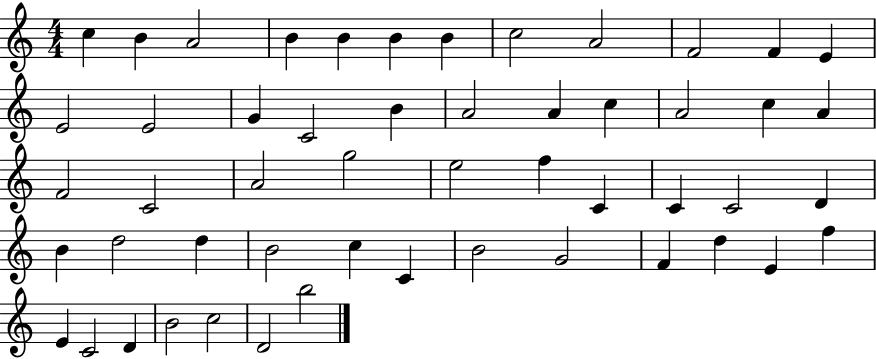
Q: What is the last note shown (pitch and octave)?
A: B5